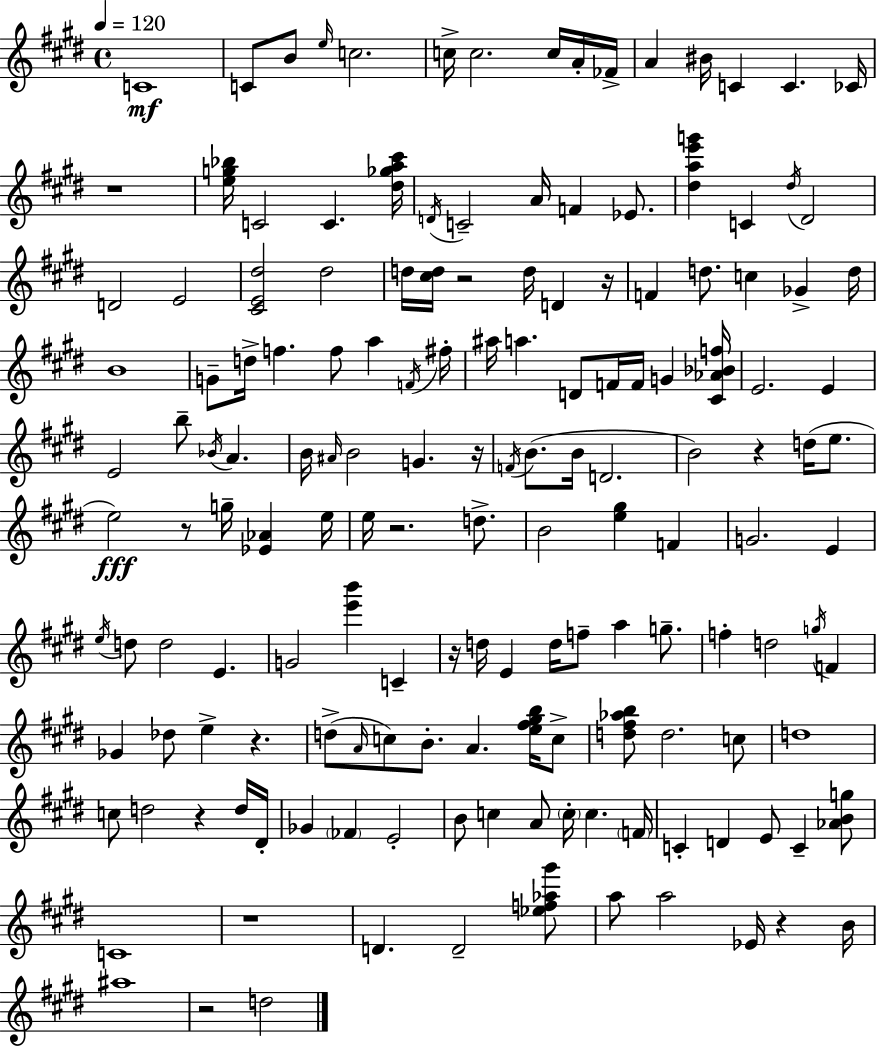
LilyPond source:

{
  \clef treble
  \time 4/4
  \defaultTimeSignature
  \key e \major
  \tempo 4 = 120
  c'1\mf | c'8 b'8 \grace { e''16 } c''2. | c''16-> c''2. c''16 a'16-. fes'16-> | a'4 bis'16 c'4 c'4. ces'16 | \break r1 | <e'' g'' bes''>16 c'2 c'4. <dis'' ges'' a'' cis'''>16 | \acciaccatura { d'16 } c'2-- a'16 f'4 ees'8. | <dis'' a'' e''' g'''>4 c'4 \acciaccatura { dis''16 } dis'2 | \break d'2 e'2 | <cis' e' dis''>2 dis''2 | d''16 <cis'' d''>16 r2 d''16 d'4 r16 | f'4 d''8. c''4 ges'4-> d''16 | \break b'1 | g'8-- d''16-> f''4. f''8 a''4 \acciaccatura { f'16 } fis''16-. | ais''16 a''4. d'8 f'16 f'16 g'4 <cis' aes' bes' f''>16 | e'2. e'4 | \break e'2 b''8-- \acciaccatura { bes'16 } a'4. | b'16 \grace { ais'16 } b'2 g'4. r16 | \acciaccatura { f'16 }( b'8. b'16 d'2. | b'2) r4 d''16( e''8. | \break e''2\fff) r8 g''16-- <ees' aes'>4 e''16 | e''16 r2. d''8.-> | b'2 <e'' gis''>4 f'4 | g'2. e'4 | \break \acciaccatura { e''16 } d''8 d''2 e'4. | g'2 <e''' b'''>4 c'4-- | r16 d''16 e'4 d''16 f''8-- a''4 g''8.-- | f''4-. d''2 \acciaccatura { g''16 } f'4 | \break ges'4 des''8 e''4-> r4. | d''8->( \grace { a'16 } c''8) b'8.-. a'4. <e'' fis'' gis'' b''>16 c''8-> | <d'' fis'' aes'' b''>8 d''2. c''8 | d''1 | \break c''8 d''2 r4 d''16 dis'16-. | ges'4 \parenthesize fes'4 e'2-. | b'8 c''4 a'8 \parenthesize c''16-. c''4. \parenthesize f'16 | c'4-. d'4 e'8 c'4-- <aes' b' g''>8 | \break c'1 | r1 | d'4. d'2-- <ees'' f'' aes'' gis'''>8 | a''8 a''2 ees'16 r4 b'16 | \break ais''1 | r2 d''2 | \bar "|."
}